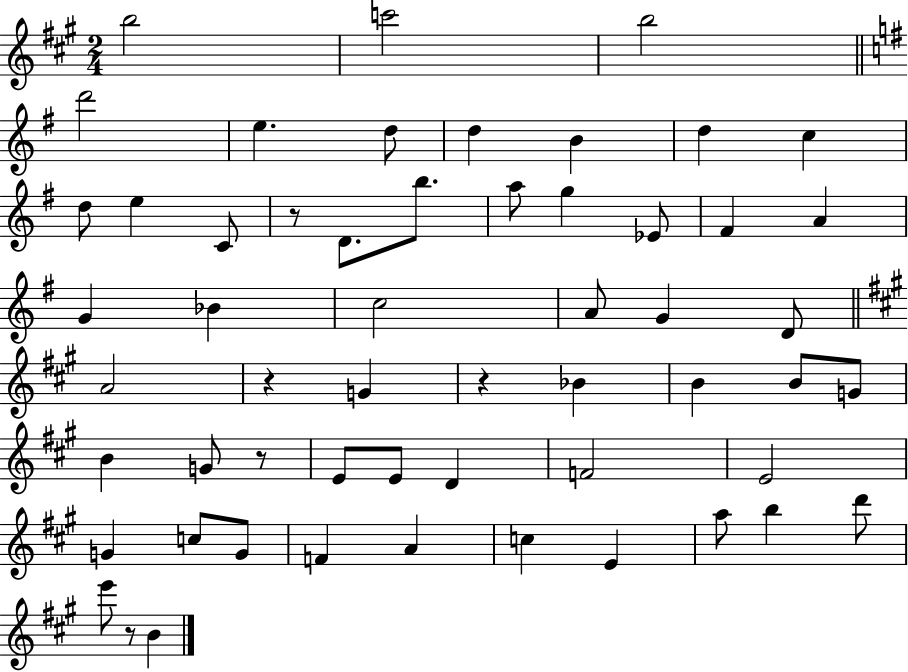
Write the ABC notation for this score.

X:1
T:
M:2/4
L:1/8
K:A
b4 | =c'4 | b4 ||
K:G
d'4 | e3 d | d2 B2 | d2 c2 |
d e2 C | z D3/2 b3/2 | a g2 _E | F2 A2 |
G2 _B2 | c4 | A G2 D ||
K:A
A4 | z2 =G2 | z2 _B2 | B2 B =G |
B2 =G z | E E D2 | =F4 | E4 |
=G2 =c =G | =F2 A2 | =c2 E2 | a b2 d' |
e' z B2 |]